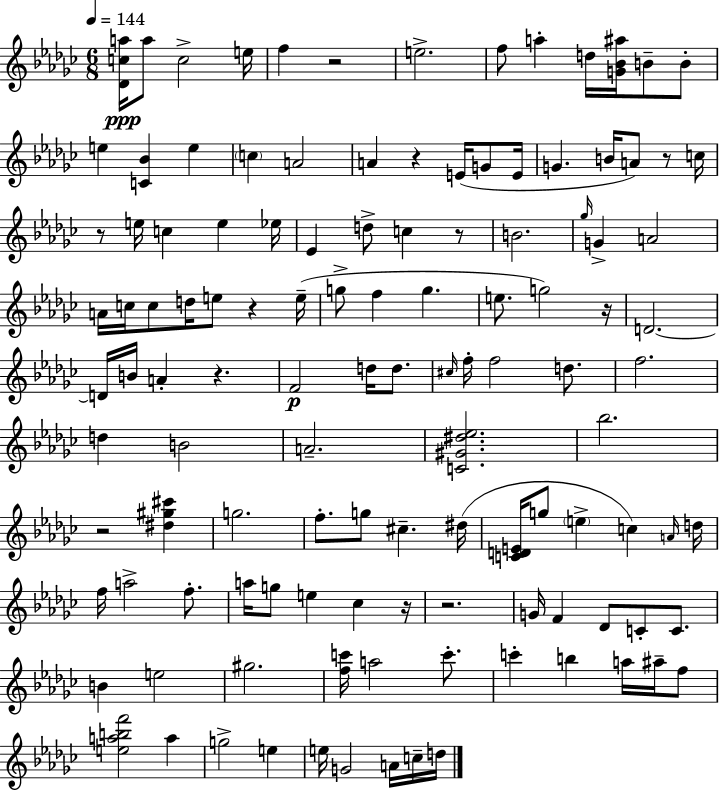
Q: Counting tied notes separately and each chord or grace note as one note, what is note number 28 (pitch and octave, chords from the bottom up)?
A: E5